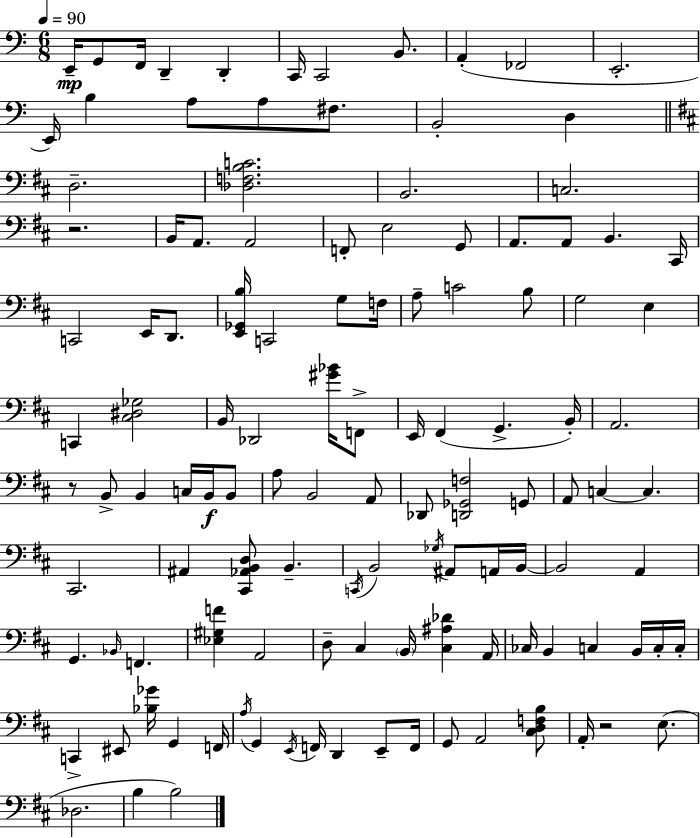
{
  \clef bass
  \numericTimeSignature
  \time 6/8
  \key a \minor
  \tempo 4 = 90
  e,16--\mp g,8 f,16 d,4-- d,4-. | c,16 c,2 b,8. | a,4-.( fes,2 | e,2.-. | \break e,16) b4 a8 a8 fis8. | b,2-. d4 | \bar "||" \break \key b \minor d2.-- | <des f b c'>2. | b,2. | c2. | \break r2. | b,16 a,8. a,2 | f,8-. e2 g,8 | a,8. a,8 b,4. cis,16 | \break c,2 e,16 d,8. | <e, ges, b>16 c,2 g8 f16 | a8-- c'2 b8 | g2 e4 | \break c,4 <cis dis ges>2 | b,16 des,2 <gis' bes'>16 f,8-> | e,16 fis,4( g,4.-> b,16-.) | a,2. | \break r8 b,8-> b,4 c16 b,16\f b,8 | a8 b,2 a,8 | des,8 <d, ges, f>2 g,8 | a,8 c4~ c4. | \break cis,2. | ais,4 <cis, aes, b, d>8 b,4.-- | \acciaccatura { c,16 } b,2 \acciaccatura { ges16 } ais,8 a,16 b,16~ | b,2 a,4 | \break g,4. \grace { bes,16 } f,4. | <ees gis f'>4 a,2 | d8-- cis4 \parenthesize b,16 <cis ais des'>4 a,16 | ces16 b,4 c4 b,16 c16-. c16-. | \break c,4-> eis,8 <bes ges'>16 g,4 f,16 | \acciaccatura { a16 } g,4 \acciaccatura { e,16 } f,16 d,4 e,8-- f,16 | g,8 a,2 <cis d f b>8 | a,16-. r2 e8.( | \break des2. | b4 b2) | \bar "|."
}